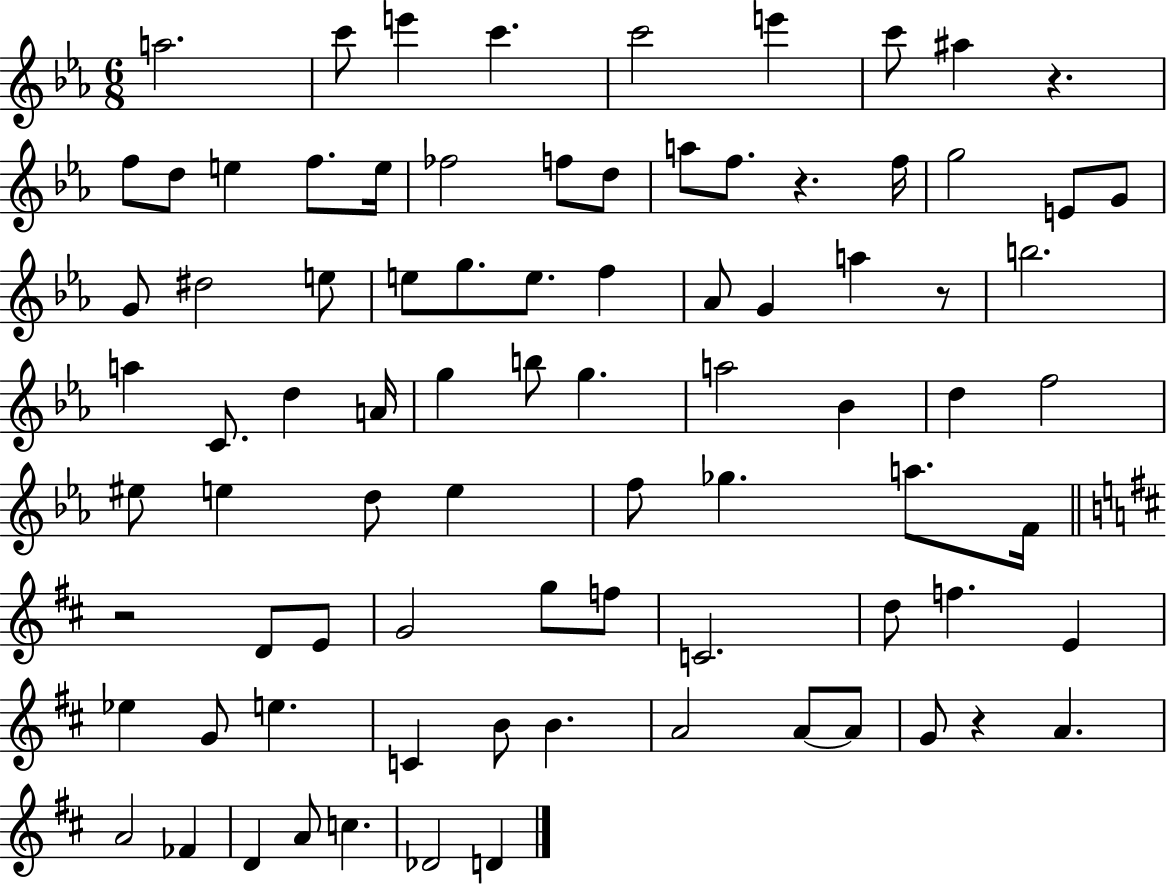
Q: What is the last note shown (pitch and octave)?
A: D4